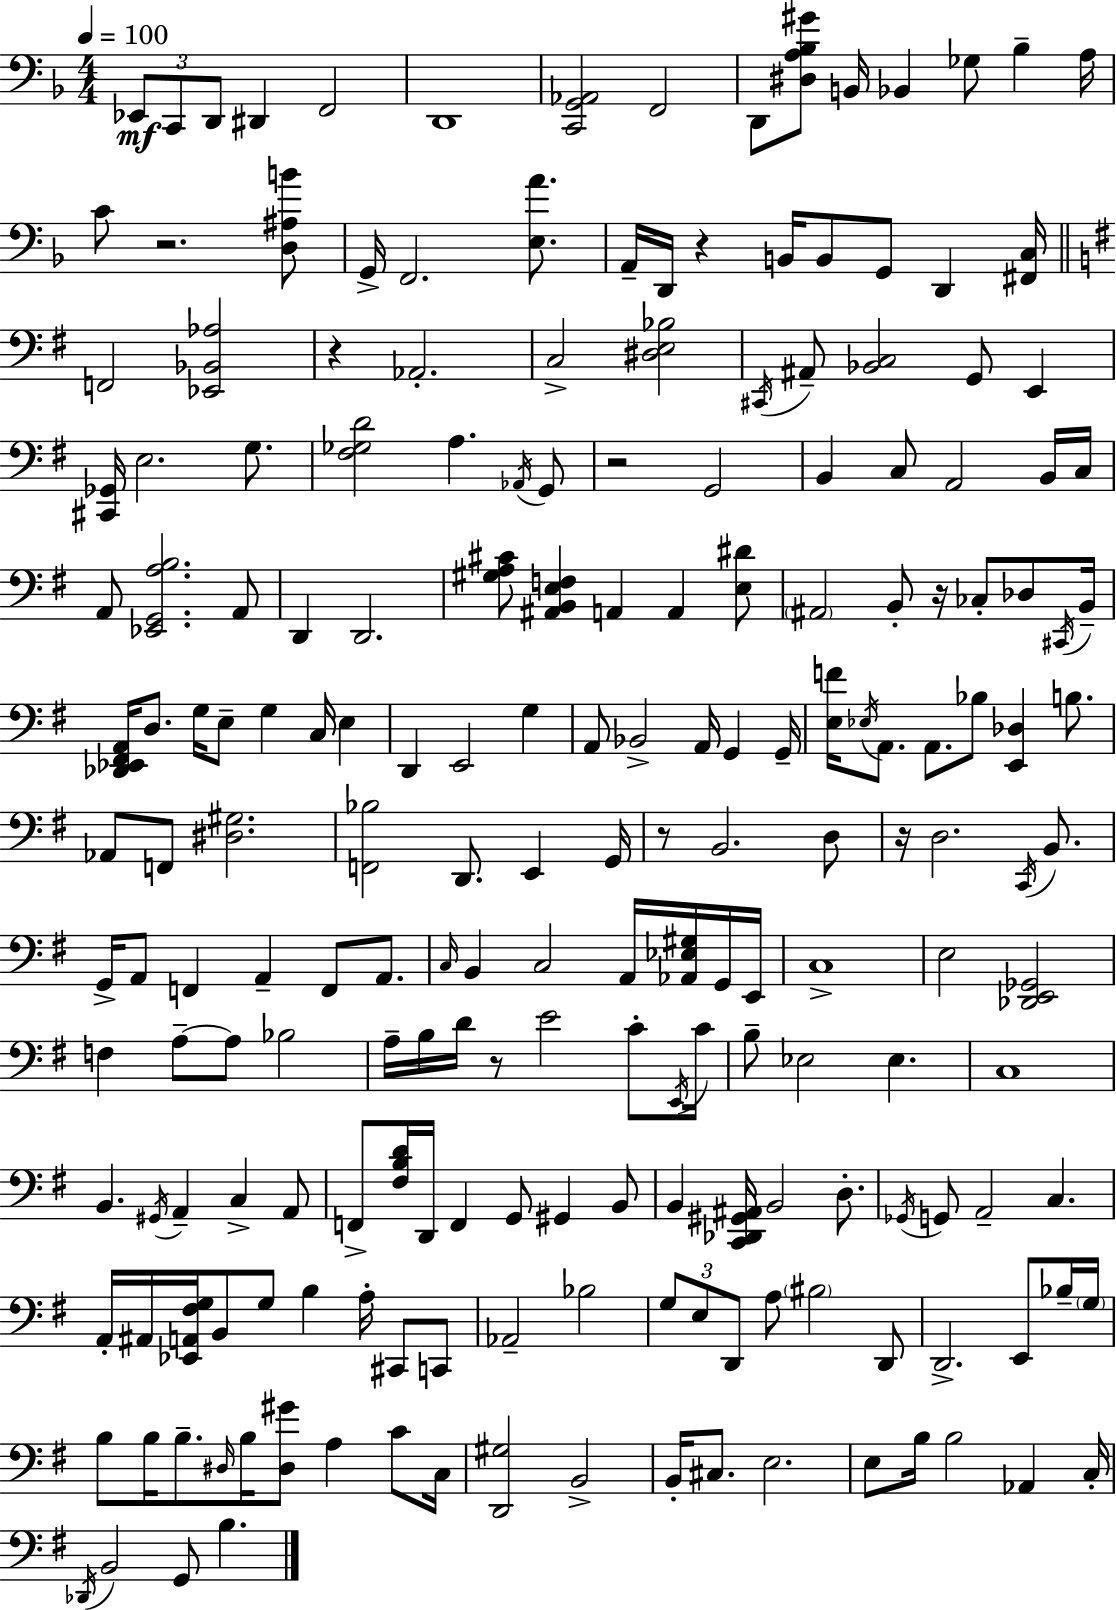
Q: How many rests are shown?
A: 8